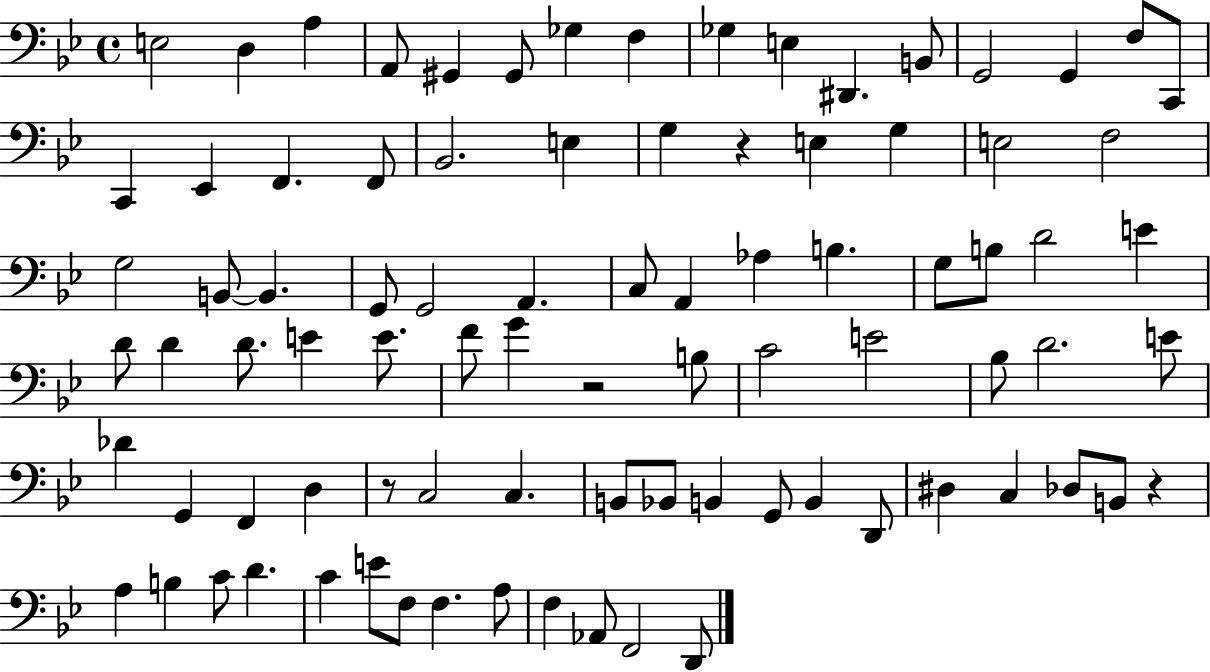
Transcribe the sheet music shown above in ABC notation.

X:1
T:
M:C
L:1/8
K:Bb clef=bass
=E,4 D,2 A,2 | A,, ^G,,2 ^G,, _G,2 F,2 | _G,2 =E,2 ^D,,3 =B,, | G,,4 G,,2 F, C,, |
C,,2 E,,2 F,,3 F,, | B,,6 =E,2 | G,2 z2 =E,2 G,2 | =E,4 F,4 |
G,4 =B,,- =B,,3 | G,, G,,4 A,,3 | C, A,,2 _A,2 =B,3 | G, =B, D4 =E2 |
D D2 D3/2 =E2 =E3/2 | F G2 z4 =B, | C4 =E4 | B, D6 =E |
_D2 G,,2 F,,2 =D,2 | z C,4 C,3 | =B,, _B,, =B,,2 G,, =B,,2 D,, | ^D,2 C,2 _D, =B,, z2 |
A,2 =B,2 C D3 | C2 =E F, F,3 A, | F,2 _A,, F,,4 D,, |]